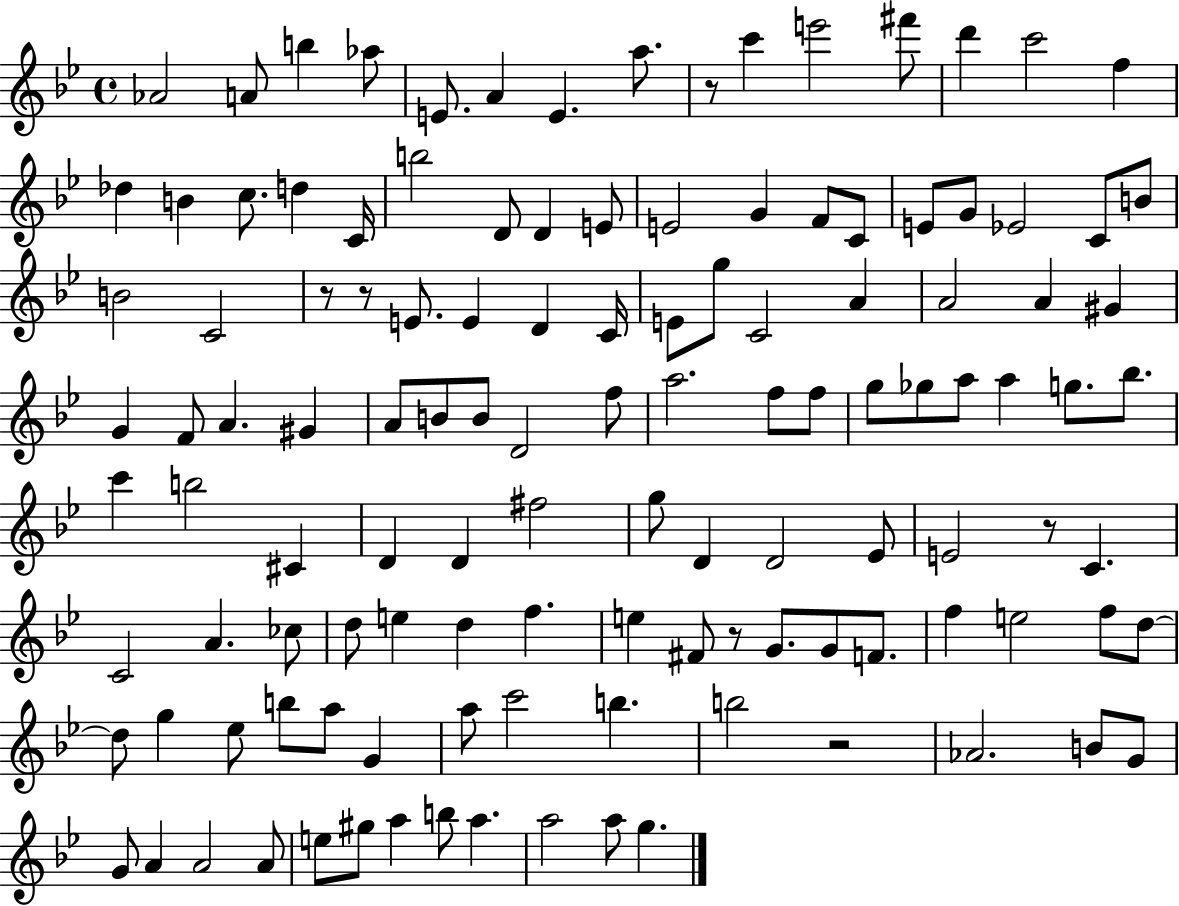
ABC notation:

X:1
T:
M:C
L:1/8
K:Bb
_A4 =A =b2 _a | =E3/2 A2 =E3 a3/2 | z c'2 =e'4 ^f' | d'2 c'4 f2 |
_d2 =B2 c3/2 =d2 C/2 | =b4 D D2 =E | =E4 G2 F C | =E G _E4 C =B |
=B4 C4 | z z =E3/2 =E2 D2 C/2 | =E g C4 A2 | A4 A2 ^G2 |
G2 F A3 ^G2 | A =B =B D4 f | a6 f f | g _g a a2 =g3/2 b3/2 |
c'2 =b4 ^C2 | D2 D2 ^f4 | g D2 D4 E | =E4 z C3 |
C4 A3 _c | d =e2 d2 f3 | =e2 ^F z G3/2 G =F3/2 | f2 =e4 f d- |
d g2 e =b a G2 | a c'4 =b3 | =b4 z4 | _A6 =B G |
G A2 A4 A | =e ^g a2 =b a3 | a4 a g3 |]